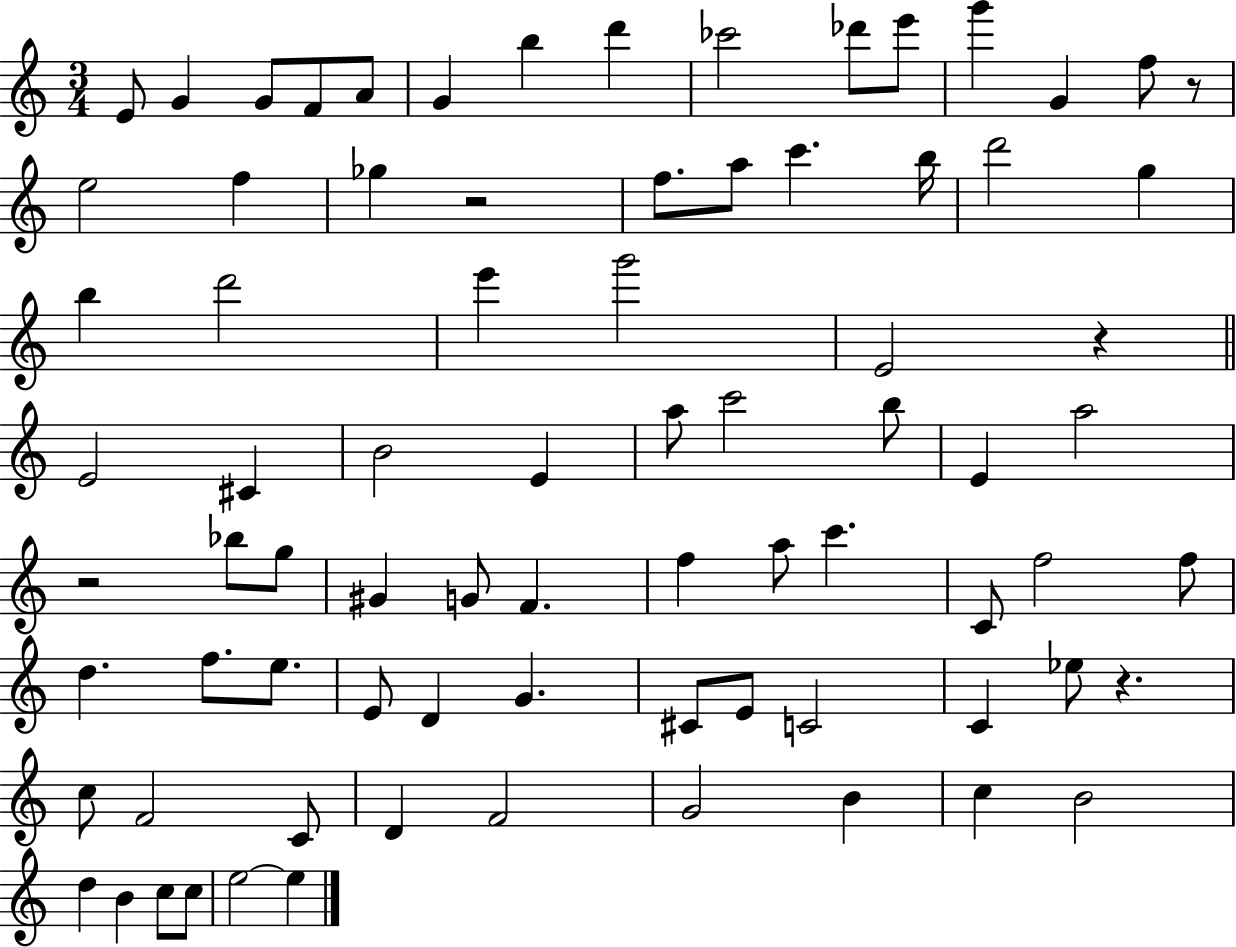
E4/e G4/q G4/e F4/e A4/e G4/q B5/q D6/q Cb6/h Db6/e E6/e G6/q G4/q F5/e R/e E5/h F5/q Gb5/q R/h F5/e. A5/e C6/q. B5/s D6/h G5/q B5/q D6/h E6/q G6/h E4/h R/q E4/h C#4/q B4/h E4/q A5/e C6/h B5/e E4/q A5/h R/h Bb5/e G5/e G#4/q G4/e F4/q. F5/q A5/e C6/q. C4/e F5/h F5/e D5/q. F5/e. E5/e. E4/e D4/q G4/q. C#4/e E4/e C4/h C4/q Eb5/e R/q. C5/e F4/h C4/e D4/q F4/h G4/h B4/q C5/q B4/h D5/q B4/q C5/e C5/e E5/h E5/q